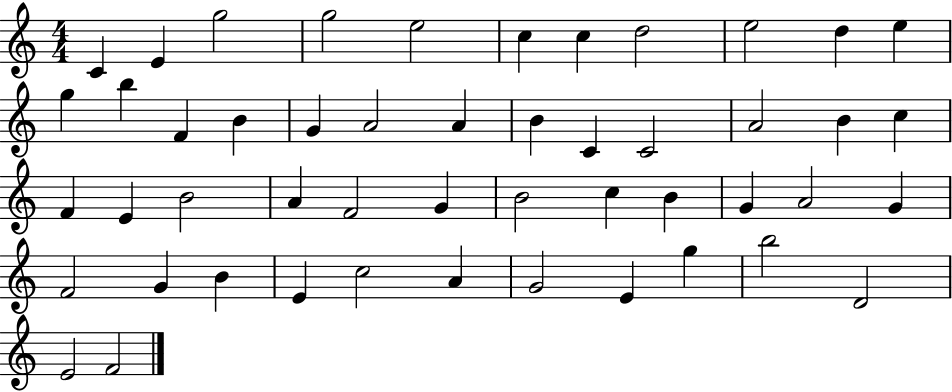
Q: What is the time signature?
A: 4/4